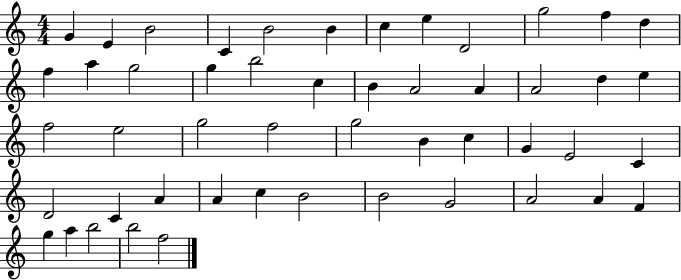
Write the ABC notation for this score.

X:1
T:
M:4/4
L:1/8
K:C
G2 E2 B4 | C2 B4 B2 | c2 e2 D4 | g4 f2 d2 |
f2 a2 g4 | g2 b4 c2 | B2 A4 A2 | A4 d2 e2 |
f4 e4 | g4 f4 | g4 B2 c2 | G2 E4 C2 |
D4 C2 A2 | A2 c2 B4 | B4 G4 | A4 A2 F2 |
g2 a2 b4 | b4 f4 |]